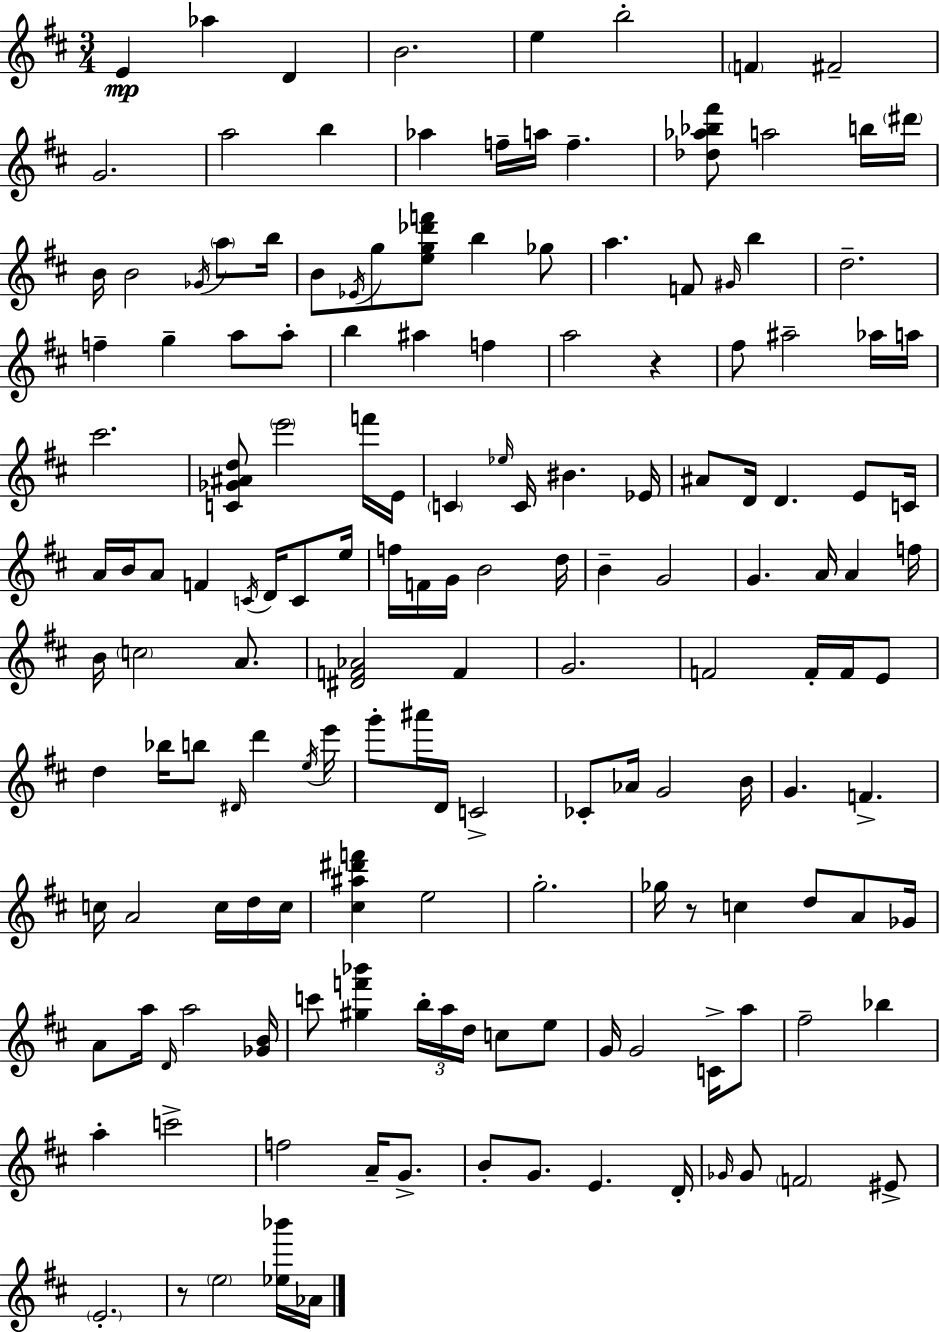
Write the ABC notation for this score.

X:1
T:
M:3/4
L:1/8
K:D
!mp!E2 _a2 D2 | B6 | e2 .b4 | =F2 !tenuto!^F4 |
G6 | a4 b2 | _a2 !tenuto!=f/2 =a/2 !tenuto!=f3 | [_d_a_bf'] =a4 =b/2 ^d'/2 |
B/2 B4 {/_G/2} a b/2 | B {/_E/2} g [=eg_d'=f'] b2 _g | a3 =F {^G/2} b2 | !tenuto!d6 |
!tenuto!=f2 !tenuto!g2 a .a | b2 ^a2 =f2 | a4 z2 | f !tenuto!^a4 _a/2 =a/2 |
c'6 | [=C_G^Ad] e'4 =f'/2 E/2 | =C2 {_e/2} =C/2 ^B3 _E/2 | ^A D/2 D3 E =C/2 |
A/2 B/2 A =F2 {/=C/2} D/2 =C e/2 | =f/2 =F/2 G/2 B4 d/2 | !tenuto!B2 G4 | G3 A/2 A2 =f/2 |
B/2 =c4 A3/2 | [^D=F_A]4 =F2 | G6 | =F4 .=F/2 =F/2 E |
d2 _b/2 =b {^D/2} =d'2 {/e/2} e'/2 | .g' ^a'/2 D/2 !accent!=C4 | ._C _A/2 G4 B/2 | G3 !accent!=F3 |
=c/2 A4 =c/2 d/2 =c/2 | [c^a^d'=f']2 e4 | .g6 | _g/2 z =c2 d A _G/2 |
A a/2 {D/2} a4 [_GB]/2 | =c' [^g=f'_b']2 (3.=b/2 a/2 d/2 =c e | G/2 G4 !accent!=C/2 a | !tenuto!f4 _b2 |
.a2 !accent!=c'4 | =f4 !tenuto!A/2 !accent!G3/2 | .B G3/2 E3 .D/2 | {_G/2} _G =F4 !accent!^E |
.E6 | z e4 [_e_b']/2 _A/2 |]